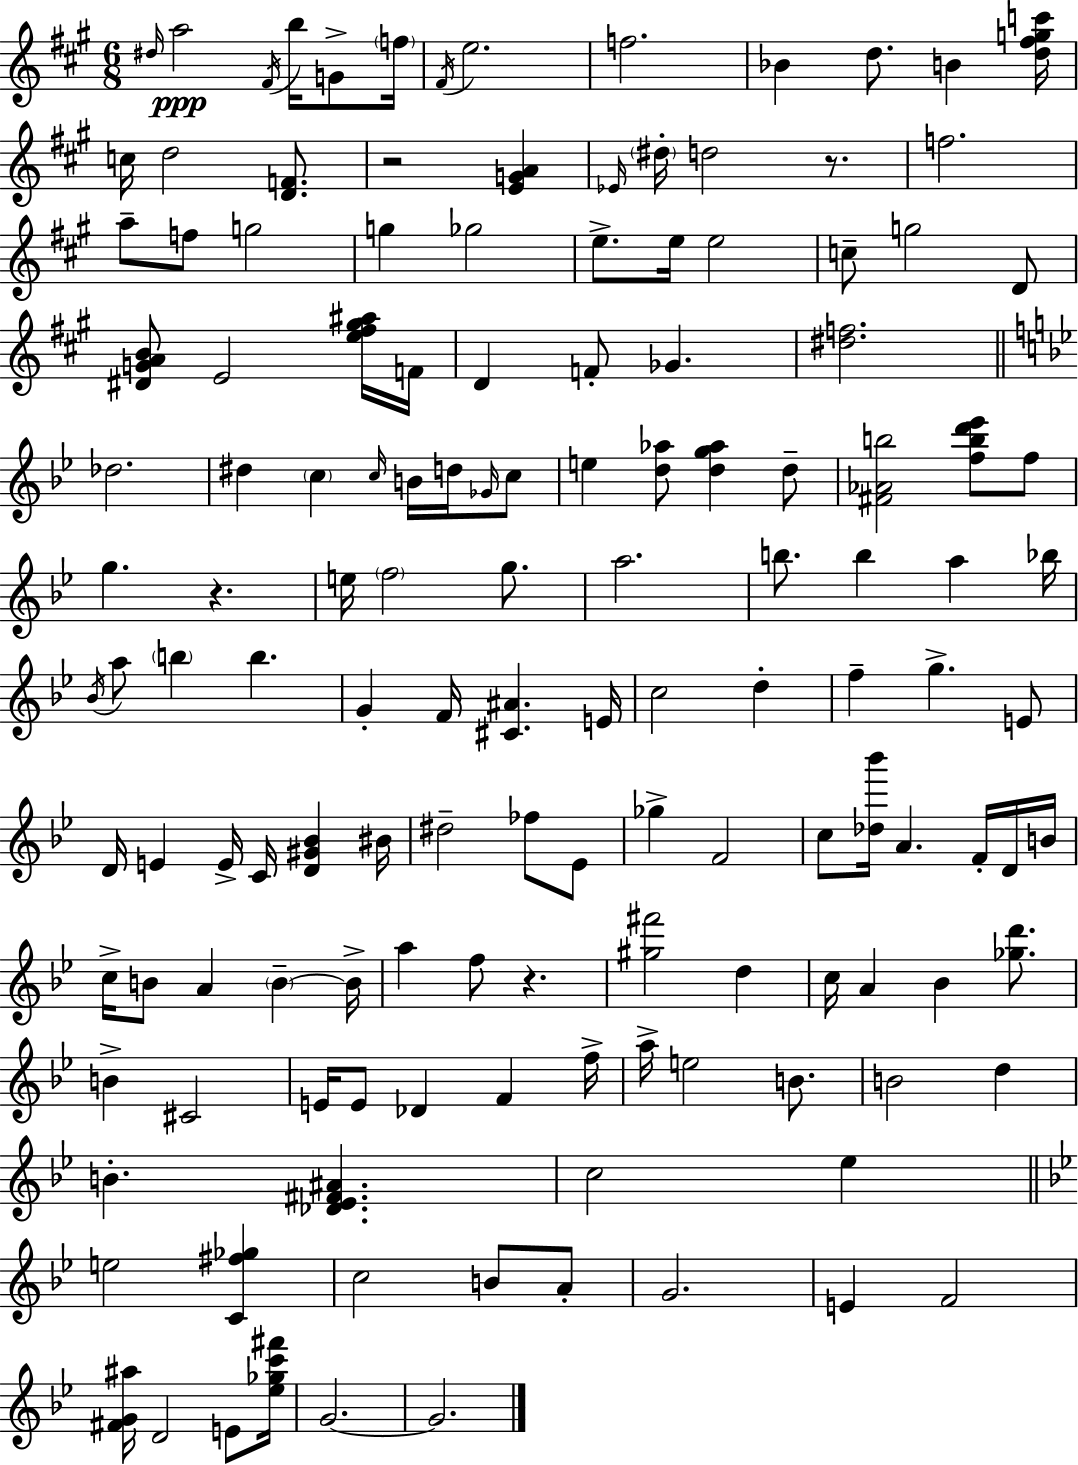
X:1
T:
M:6/8
L:1/8
K:A
{^d/2} !ppp!a4 {/F/2} b/2 !accent!=G =f/2 | {/F/2} e6 | =f6 | _B2 d3/2 =B2 [df=g=c']/2 |
=c/2 d4 [D=F]3/2 | z4 [E=GA]2 | {_E/2} .^d/2 =d4 z3/2 | =f6 |
!tenuto!a =f =g4 | =g2 _g4 | !accent!e3/2 e/2 e4 | !tenuto!=c =g4 D |
[^D=GAB] E4 [ef^g^a]/2 =F/2 | D2 .=F _G3 | [^d=f]6 ||
K:Bb
_d6 | ^d2 c2 {c/2} =B/2 =d/2 {_G/2} c | =e2 [d_a] [dg_a]2 !tenuto!d | [^F_A=b]4 [=f=bd'e'] =f |
g3 z3 | =e/2 f4 g3/2 | a6 | =b3/2 =b2 a2 _b/2 |
{/B/2} a =b2 =b3 | .G2 F/2 [^C^A]3 =E/2 | c4 .d2 | !tenuto!f2 !accent!g3 =E |
D/2 =E2 !accent!=E/2 C/2 [D^GB]2 ^B/2 | !tenuto!^d4 _f E | !accent!_g2 F4 | c [_db']/2 A3 .F/2 =D/2 =B/2 |
!accent!c/2 =B A2 !tenuto!=B2- !accent!=B/2 | a2 f z3 | [^g^f']4 d2 | c/2 A2 B2 [_gd']3/2 |
!accent!=B2 ^C4 | =E/2 =E _D2 F2 !accent!f/2 | !accent!a/2 =e4 =B3/2 | =B4 d2 |
.=B3 [_DE^F^A]3 | c4 e2 ||
K:Bb
=e4 [C^f_g]2 | c4 =B .A | G6 | =E2 F4 |
[^FG^a]/2 D4 =E [_e_gc'^f']/2 | G6- | G6 |]